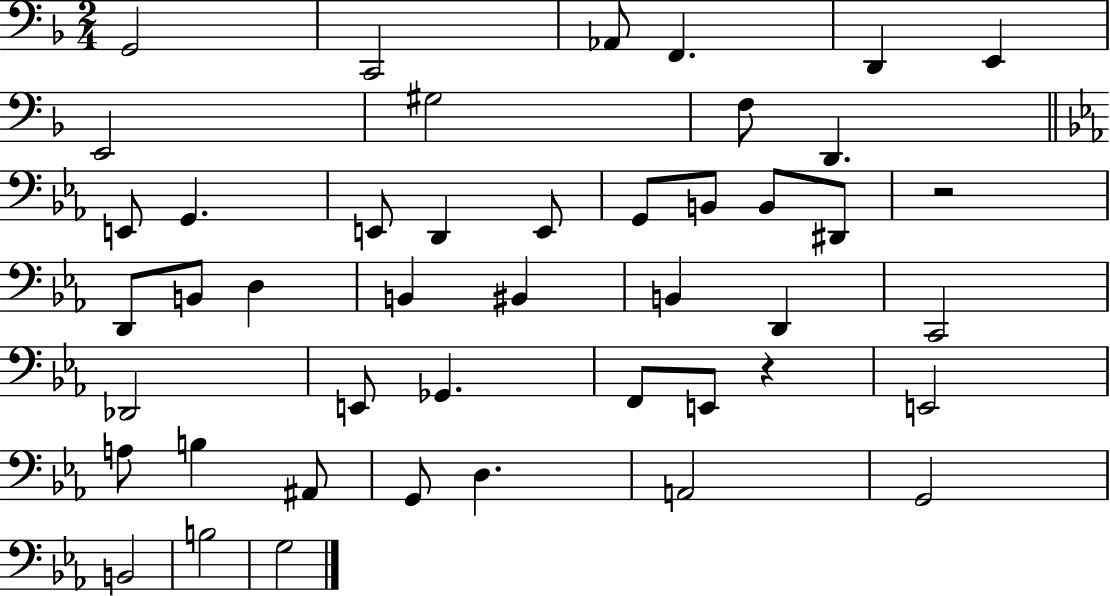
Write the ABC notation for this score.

X:1
T:
M:2/4
L:1/8
K:F clef=bass
G,,4 | C,,4 | _A,, F,,3 | D,,2 E,,2 |
E,,4 | ^G,4 | F, D,,3 ||
K:Eb clef=bass
=E,, G,,3 | =E,, D,,2 =E,, | G,, =B,, =B,, ^D,, | z4 |
D,, =B,, D,2 | =B,,2 ^B,,2 | =B,,2 D,,2 | C,,4 |
_D,,4 | =E,, _G,,3 | F,, =E,, z2 | =E,,4 |
=A, =B,2 ^A,, | G,, D,3 | =A,,4 | G,,4 |
=B,,4 | =B,4 | G,4 |]